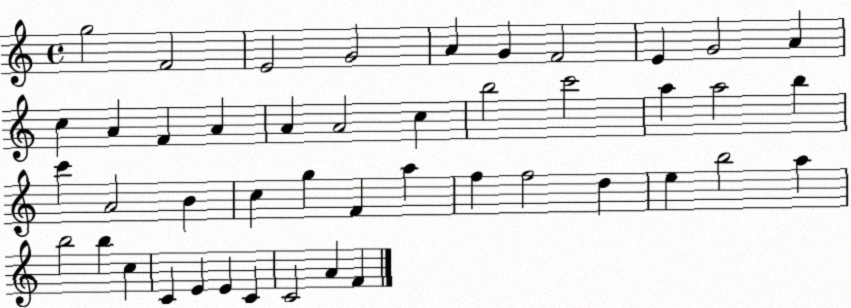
X:1
T:
M:C
L:1/8
K:C
g4 F4 | E4 G4 | A2 G2 F4 | E2 G4 A2 |
c2 A2 F2 A2 | A2 A4 c2 | b4 c'4 | a2 a4 b2 |
c'2 A4 B2 | c2 g2 F2 a2 | f2 f4 d2 | e2 b4 a2 |
b4 b2 c2 | C2 E2 E2 C2 | C4 A2 F2 |]